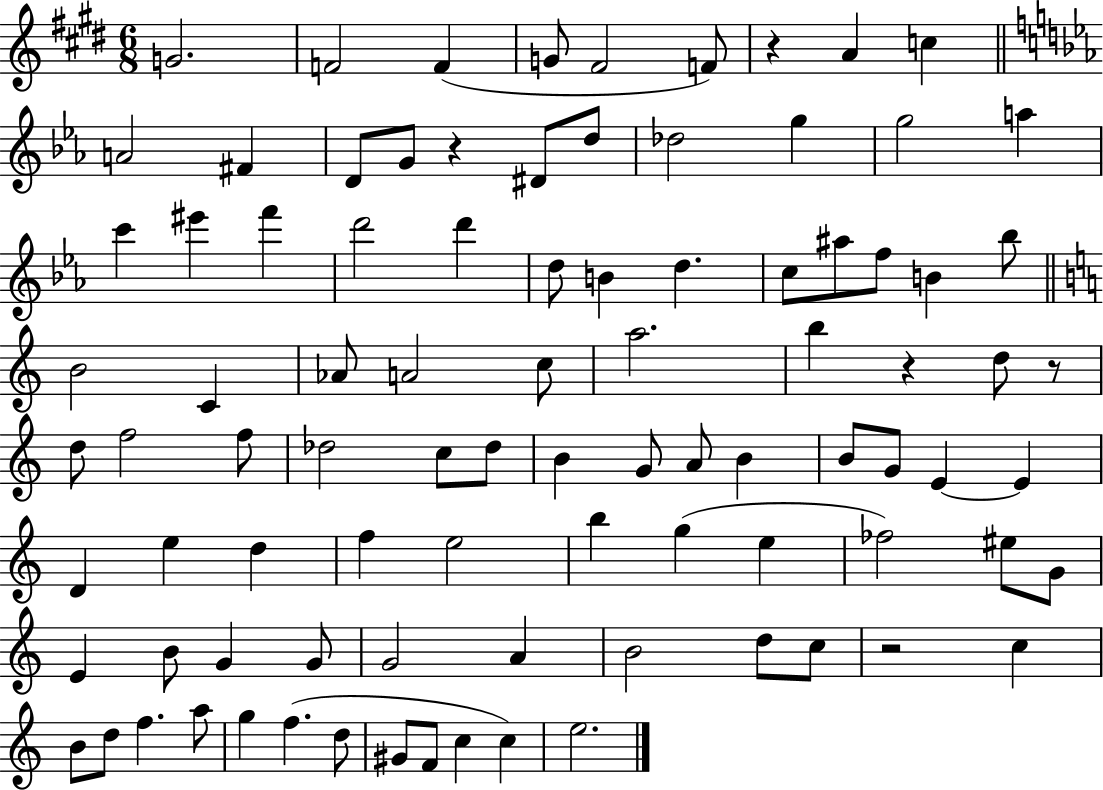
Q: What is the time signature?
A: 6/8